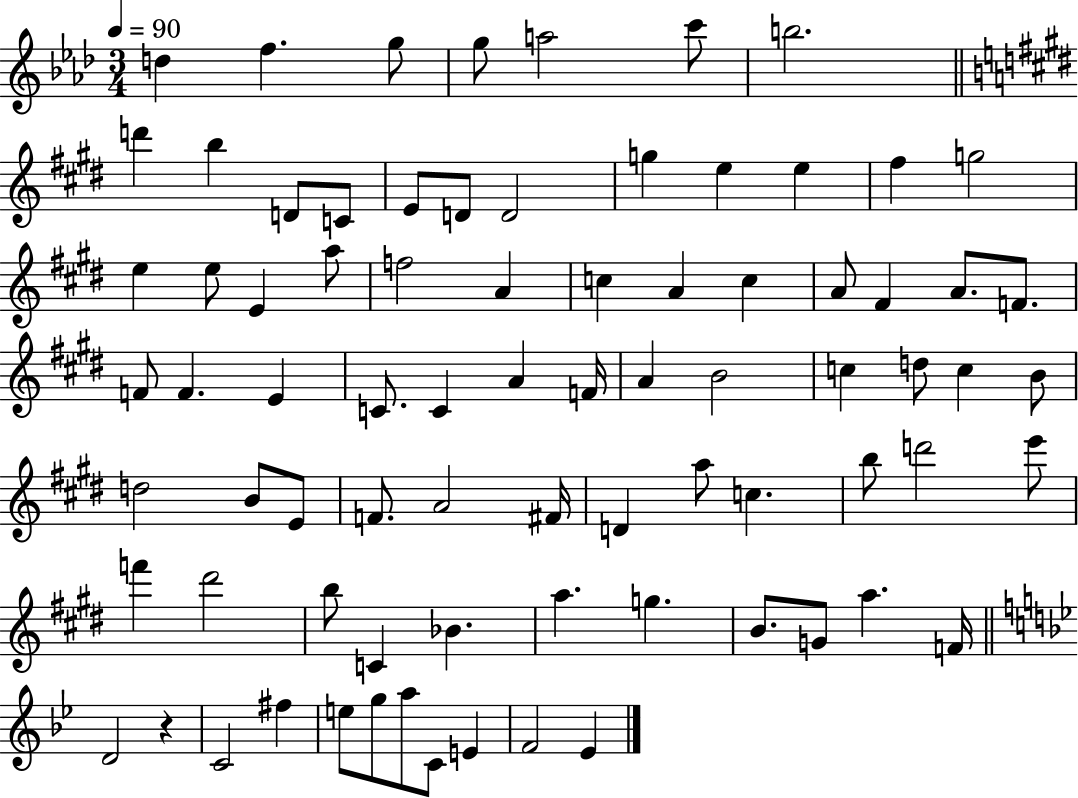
X:1
T:
M:3/4
L:1/8
Q:1/4=90
K:Ab
=d2 f3 g | g =a4 c' | =b6 ||
K:E
=d'2 b2 =D =C | E =D =D4 | =g2 e2 e2 | f2 =g4 |
e2 e E2 a | =f4 A2 | =c2 A2 =c2 | A F2 A3/2 =F3/2 |
=F =F3 E2 | =C3/2 =C2 A2 =F/2 | A2 B4 | =c2 =d =c2 B |
=d4 B E | =F3/2 A4 ^F/2 | =D2 a =c3 | b =d'4 e' |
=f'2 d'4 | b =C2 _B3 | a3 =g3 | B3/2 =G a3 =F/2 ||
K:Bb
D4 z2 | C4 ^f2 | =e g a C =E2 | F4 E2 |]